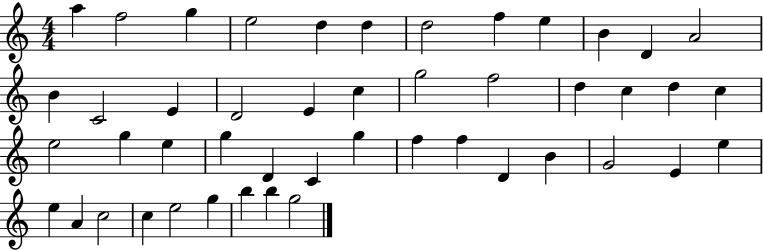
A5/q F5/h G5/q E5/h D5/q D5/q D5/h F5/q E5/q B4/q D4/q A4/h B4/q C4/h E4/q D4/h E4/q C5/q G5/h F5/h D5/q C5/q D5/q C5/q E5/h G5/q E5/q G5/q D4/q C4/q G5/q F5/q F5/q D4/q B4/q G4/h E4/q E5/q E5/q A4/q C5/h C5/q E5/h G5/q B5/q B5/q G5/h